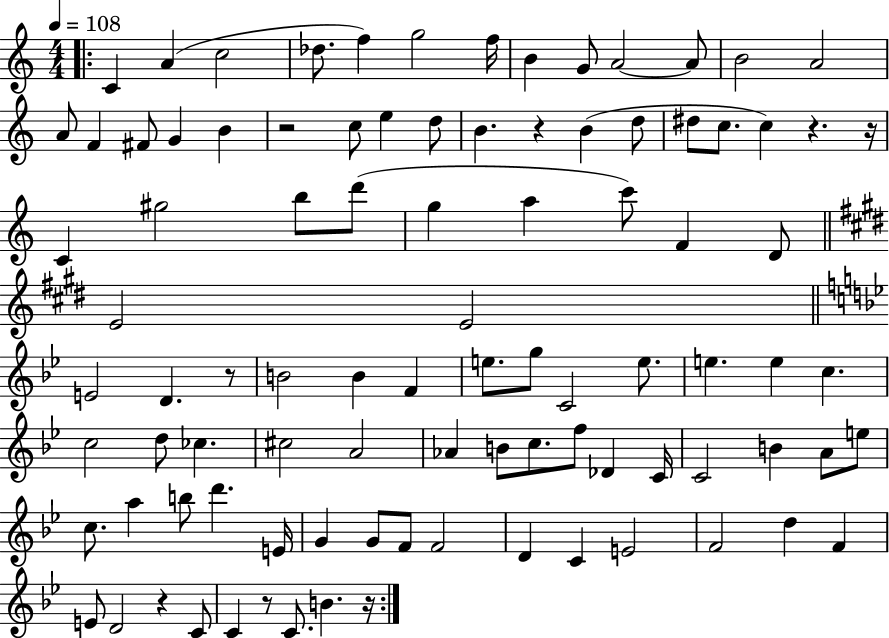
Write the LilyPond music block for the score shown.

{
  \clef treble
  \numericTimeSignature
  \time 4/4
  \key c \major
  \tempo 4 = 108
  \repeat volta 2 { \bar ".|:" c'4 a'4( c''2 | des''8. f''4) g''2 f''16 | b'4 g'8 a'2~ a'8 | b'2 a'2 | \break a'8 f'4 fis'8 g'4 b'4 | r2 c''8 e''4 d''8 | b'4. r4 b'4( d''8 | dis''8 c''8. c''4) r4. r16 | \break c'4 gis''2 b''8 d'''8( | g''4 a''4 c'''8) f'4 d'8 | \bar "||" \break \key e \major e'2 e'2 | \bar "||" \break \key bes \major e'2 d'4. r8 | b'2 b'4 f'4 | e''8. g''8 c'2 e''8. | e''4. e''4 c''4. | \break c''2 d''8 ces''4. | cis''2 a'2 | aes'4 b'8 c''8. f''8 des'4 c'16 | c'2 b'4 a'8 e''8 | \break c''8. a''4 b''8 d'''4. e'16 | g'4 g'8 f'8 f'2 | d'4 c'4 e'2 | f'2 d''4 f'4 | \break e'8 d'2 r4 c'8 | c'4 r8 c'8. b'4. r16 | }
}